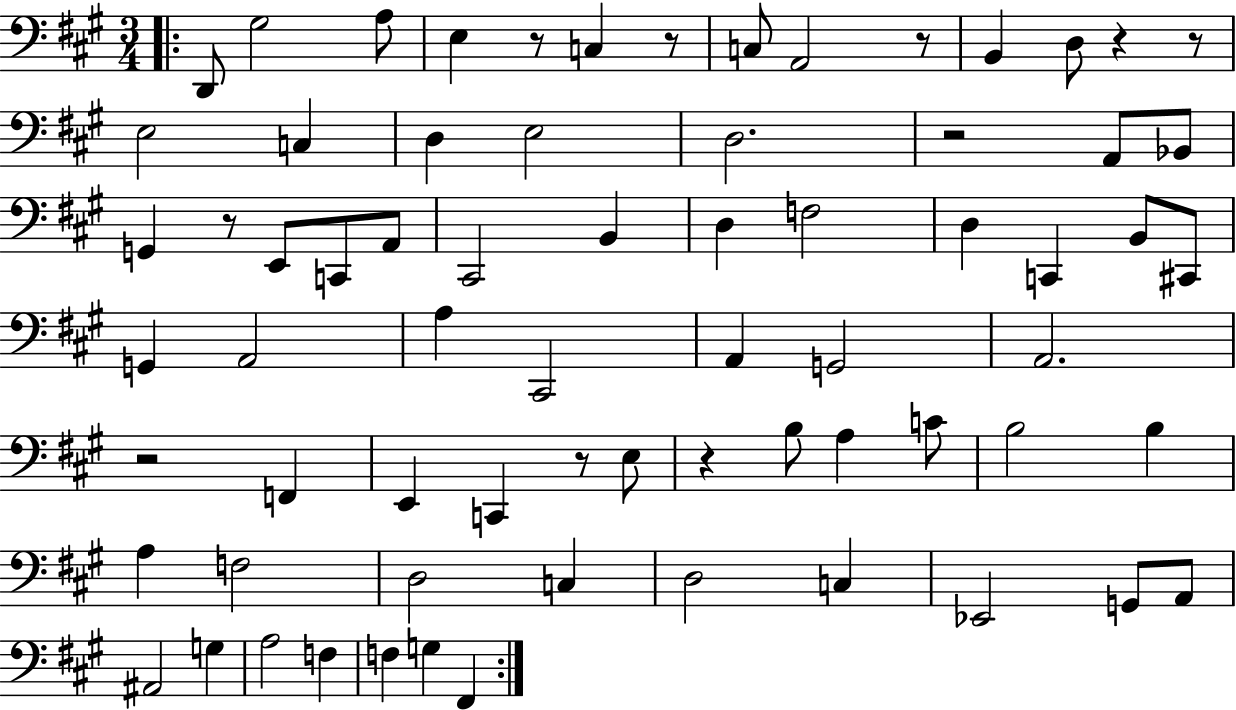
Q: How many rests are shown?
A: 10